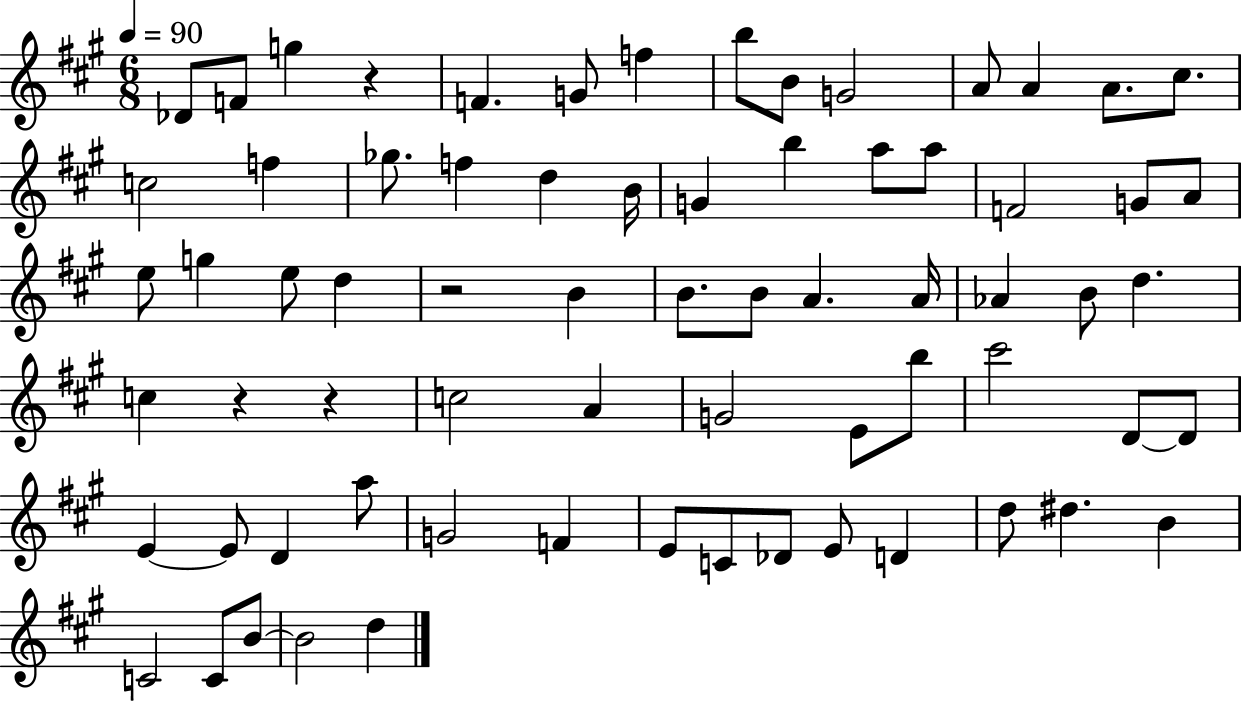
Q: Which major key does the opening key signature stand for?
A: A major